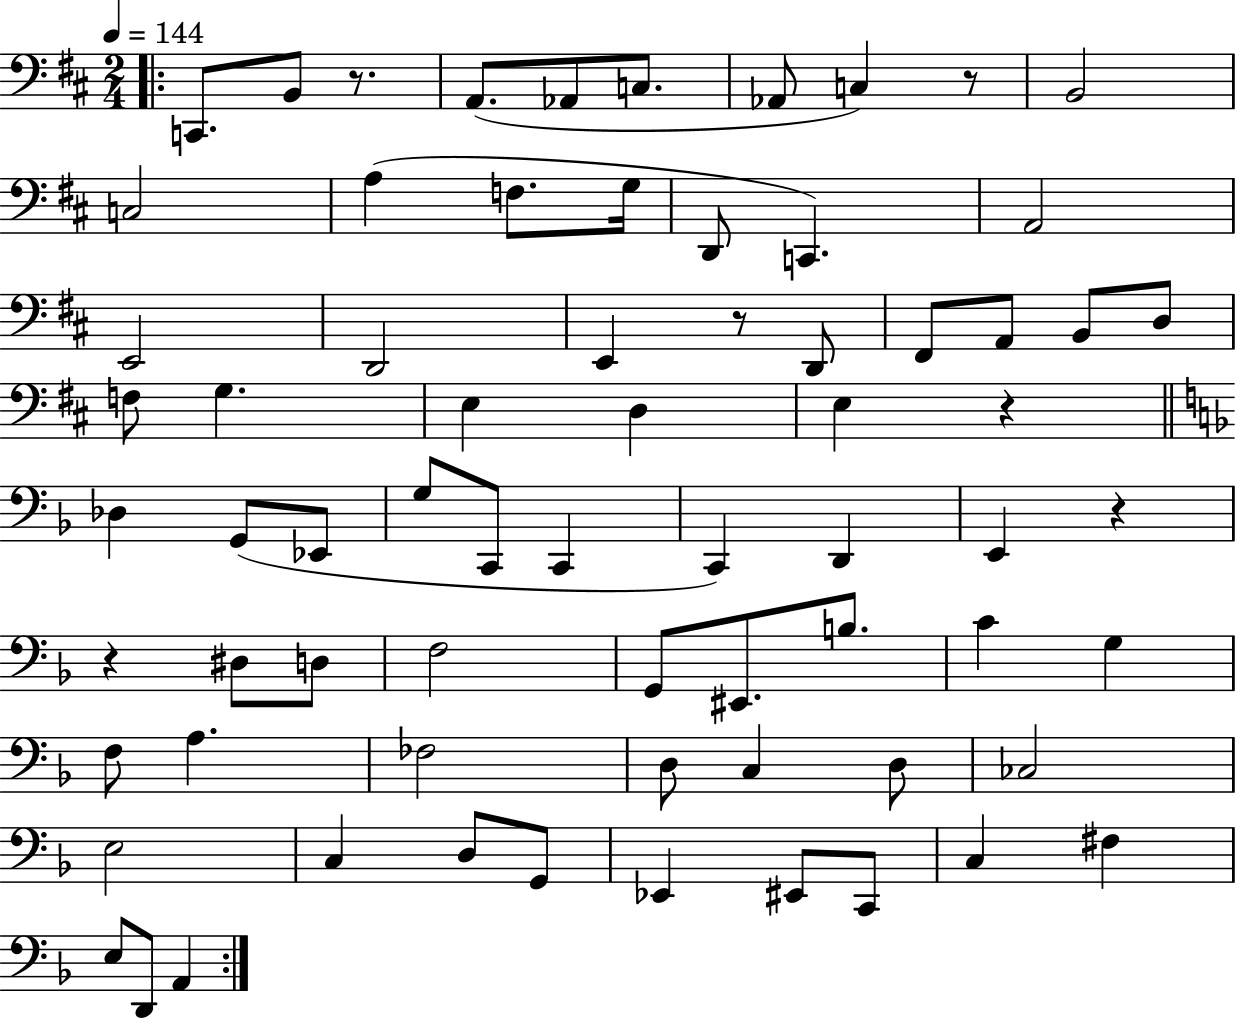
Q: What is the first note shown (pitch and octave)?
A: C2